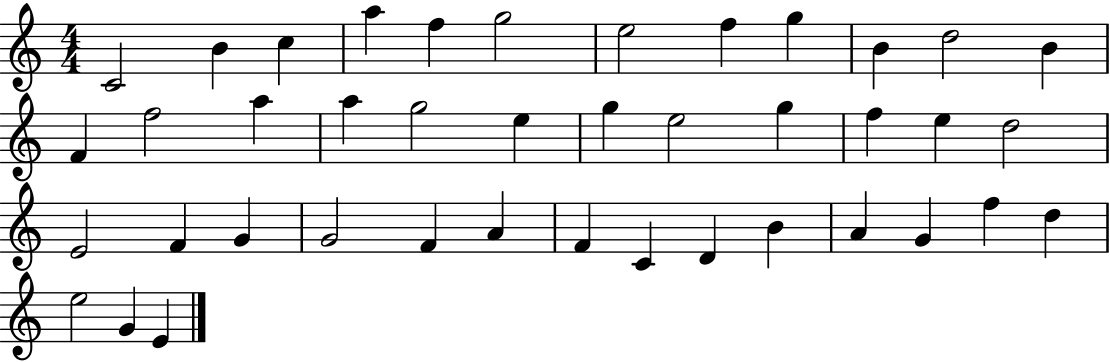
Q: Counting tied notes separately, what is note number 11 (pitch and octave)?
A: D5